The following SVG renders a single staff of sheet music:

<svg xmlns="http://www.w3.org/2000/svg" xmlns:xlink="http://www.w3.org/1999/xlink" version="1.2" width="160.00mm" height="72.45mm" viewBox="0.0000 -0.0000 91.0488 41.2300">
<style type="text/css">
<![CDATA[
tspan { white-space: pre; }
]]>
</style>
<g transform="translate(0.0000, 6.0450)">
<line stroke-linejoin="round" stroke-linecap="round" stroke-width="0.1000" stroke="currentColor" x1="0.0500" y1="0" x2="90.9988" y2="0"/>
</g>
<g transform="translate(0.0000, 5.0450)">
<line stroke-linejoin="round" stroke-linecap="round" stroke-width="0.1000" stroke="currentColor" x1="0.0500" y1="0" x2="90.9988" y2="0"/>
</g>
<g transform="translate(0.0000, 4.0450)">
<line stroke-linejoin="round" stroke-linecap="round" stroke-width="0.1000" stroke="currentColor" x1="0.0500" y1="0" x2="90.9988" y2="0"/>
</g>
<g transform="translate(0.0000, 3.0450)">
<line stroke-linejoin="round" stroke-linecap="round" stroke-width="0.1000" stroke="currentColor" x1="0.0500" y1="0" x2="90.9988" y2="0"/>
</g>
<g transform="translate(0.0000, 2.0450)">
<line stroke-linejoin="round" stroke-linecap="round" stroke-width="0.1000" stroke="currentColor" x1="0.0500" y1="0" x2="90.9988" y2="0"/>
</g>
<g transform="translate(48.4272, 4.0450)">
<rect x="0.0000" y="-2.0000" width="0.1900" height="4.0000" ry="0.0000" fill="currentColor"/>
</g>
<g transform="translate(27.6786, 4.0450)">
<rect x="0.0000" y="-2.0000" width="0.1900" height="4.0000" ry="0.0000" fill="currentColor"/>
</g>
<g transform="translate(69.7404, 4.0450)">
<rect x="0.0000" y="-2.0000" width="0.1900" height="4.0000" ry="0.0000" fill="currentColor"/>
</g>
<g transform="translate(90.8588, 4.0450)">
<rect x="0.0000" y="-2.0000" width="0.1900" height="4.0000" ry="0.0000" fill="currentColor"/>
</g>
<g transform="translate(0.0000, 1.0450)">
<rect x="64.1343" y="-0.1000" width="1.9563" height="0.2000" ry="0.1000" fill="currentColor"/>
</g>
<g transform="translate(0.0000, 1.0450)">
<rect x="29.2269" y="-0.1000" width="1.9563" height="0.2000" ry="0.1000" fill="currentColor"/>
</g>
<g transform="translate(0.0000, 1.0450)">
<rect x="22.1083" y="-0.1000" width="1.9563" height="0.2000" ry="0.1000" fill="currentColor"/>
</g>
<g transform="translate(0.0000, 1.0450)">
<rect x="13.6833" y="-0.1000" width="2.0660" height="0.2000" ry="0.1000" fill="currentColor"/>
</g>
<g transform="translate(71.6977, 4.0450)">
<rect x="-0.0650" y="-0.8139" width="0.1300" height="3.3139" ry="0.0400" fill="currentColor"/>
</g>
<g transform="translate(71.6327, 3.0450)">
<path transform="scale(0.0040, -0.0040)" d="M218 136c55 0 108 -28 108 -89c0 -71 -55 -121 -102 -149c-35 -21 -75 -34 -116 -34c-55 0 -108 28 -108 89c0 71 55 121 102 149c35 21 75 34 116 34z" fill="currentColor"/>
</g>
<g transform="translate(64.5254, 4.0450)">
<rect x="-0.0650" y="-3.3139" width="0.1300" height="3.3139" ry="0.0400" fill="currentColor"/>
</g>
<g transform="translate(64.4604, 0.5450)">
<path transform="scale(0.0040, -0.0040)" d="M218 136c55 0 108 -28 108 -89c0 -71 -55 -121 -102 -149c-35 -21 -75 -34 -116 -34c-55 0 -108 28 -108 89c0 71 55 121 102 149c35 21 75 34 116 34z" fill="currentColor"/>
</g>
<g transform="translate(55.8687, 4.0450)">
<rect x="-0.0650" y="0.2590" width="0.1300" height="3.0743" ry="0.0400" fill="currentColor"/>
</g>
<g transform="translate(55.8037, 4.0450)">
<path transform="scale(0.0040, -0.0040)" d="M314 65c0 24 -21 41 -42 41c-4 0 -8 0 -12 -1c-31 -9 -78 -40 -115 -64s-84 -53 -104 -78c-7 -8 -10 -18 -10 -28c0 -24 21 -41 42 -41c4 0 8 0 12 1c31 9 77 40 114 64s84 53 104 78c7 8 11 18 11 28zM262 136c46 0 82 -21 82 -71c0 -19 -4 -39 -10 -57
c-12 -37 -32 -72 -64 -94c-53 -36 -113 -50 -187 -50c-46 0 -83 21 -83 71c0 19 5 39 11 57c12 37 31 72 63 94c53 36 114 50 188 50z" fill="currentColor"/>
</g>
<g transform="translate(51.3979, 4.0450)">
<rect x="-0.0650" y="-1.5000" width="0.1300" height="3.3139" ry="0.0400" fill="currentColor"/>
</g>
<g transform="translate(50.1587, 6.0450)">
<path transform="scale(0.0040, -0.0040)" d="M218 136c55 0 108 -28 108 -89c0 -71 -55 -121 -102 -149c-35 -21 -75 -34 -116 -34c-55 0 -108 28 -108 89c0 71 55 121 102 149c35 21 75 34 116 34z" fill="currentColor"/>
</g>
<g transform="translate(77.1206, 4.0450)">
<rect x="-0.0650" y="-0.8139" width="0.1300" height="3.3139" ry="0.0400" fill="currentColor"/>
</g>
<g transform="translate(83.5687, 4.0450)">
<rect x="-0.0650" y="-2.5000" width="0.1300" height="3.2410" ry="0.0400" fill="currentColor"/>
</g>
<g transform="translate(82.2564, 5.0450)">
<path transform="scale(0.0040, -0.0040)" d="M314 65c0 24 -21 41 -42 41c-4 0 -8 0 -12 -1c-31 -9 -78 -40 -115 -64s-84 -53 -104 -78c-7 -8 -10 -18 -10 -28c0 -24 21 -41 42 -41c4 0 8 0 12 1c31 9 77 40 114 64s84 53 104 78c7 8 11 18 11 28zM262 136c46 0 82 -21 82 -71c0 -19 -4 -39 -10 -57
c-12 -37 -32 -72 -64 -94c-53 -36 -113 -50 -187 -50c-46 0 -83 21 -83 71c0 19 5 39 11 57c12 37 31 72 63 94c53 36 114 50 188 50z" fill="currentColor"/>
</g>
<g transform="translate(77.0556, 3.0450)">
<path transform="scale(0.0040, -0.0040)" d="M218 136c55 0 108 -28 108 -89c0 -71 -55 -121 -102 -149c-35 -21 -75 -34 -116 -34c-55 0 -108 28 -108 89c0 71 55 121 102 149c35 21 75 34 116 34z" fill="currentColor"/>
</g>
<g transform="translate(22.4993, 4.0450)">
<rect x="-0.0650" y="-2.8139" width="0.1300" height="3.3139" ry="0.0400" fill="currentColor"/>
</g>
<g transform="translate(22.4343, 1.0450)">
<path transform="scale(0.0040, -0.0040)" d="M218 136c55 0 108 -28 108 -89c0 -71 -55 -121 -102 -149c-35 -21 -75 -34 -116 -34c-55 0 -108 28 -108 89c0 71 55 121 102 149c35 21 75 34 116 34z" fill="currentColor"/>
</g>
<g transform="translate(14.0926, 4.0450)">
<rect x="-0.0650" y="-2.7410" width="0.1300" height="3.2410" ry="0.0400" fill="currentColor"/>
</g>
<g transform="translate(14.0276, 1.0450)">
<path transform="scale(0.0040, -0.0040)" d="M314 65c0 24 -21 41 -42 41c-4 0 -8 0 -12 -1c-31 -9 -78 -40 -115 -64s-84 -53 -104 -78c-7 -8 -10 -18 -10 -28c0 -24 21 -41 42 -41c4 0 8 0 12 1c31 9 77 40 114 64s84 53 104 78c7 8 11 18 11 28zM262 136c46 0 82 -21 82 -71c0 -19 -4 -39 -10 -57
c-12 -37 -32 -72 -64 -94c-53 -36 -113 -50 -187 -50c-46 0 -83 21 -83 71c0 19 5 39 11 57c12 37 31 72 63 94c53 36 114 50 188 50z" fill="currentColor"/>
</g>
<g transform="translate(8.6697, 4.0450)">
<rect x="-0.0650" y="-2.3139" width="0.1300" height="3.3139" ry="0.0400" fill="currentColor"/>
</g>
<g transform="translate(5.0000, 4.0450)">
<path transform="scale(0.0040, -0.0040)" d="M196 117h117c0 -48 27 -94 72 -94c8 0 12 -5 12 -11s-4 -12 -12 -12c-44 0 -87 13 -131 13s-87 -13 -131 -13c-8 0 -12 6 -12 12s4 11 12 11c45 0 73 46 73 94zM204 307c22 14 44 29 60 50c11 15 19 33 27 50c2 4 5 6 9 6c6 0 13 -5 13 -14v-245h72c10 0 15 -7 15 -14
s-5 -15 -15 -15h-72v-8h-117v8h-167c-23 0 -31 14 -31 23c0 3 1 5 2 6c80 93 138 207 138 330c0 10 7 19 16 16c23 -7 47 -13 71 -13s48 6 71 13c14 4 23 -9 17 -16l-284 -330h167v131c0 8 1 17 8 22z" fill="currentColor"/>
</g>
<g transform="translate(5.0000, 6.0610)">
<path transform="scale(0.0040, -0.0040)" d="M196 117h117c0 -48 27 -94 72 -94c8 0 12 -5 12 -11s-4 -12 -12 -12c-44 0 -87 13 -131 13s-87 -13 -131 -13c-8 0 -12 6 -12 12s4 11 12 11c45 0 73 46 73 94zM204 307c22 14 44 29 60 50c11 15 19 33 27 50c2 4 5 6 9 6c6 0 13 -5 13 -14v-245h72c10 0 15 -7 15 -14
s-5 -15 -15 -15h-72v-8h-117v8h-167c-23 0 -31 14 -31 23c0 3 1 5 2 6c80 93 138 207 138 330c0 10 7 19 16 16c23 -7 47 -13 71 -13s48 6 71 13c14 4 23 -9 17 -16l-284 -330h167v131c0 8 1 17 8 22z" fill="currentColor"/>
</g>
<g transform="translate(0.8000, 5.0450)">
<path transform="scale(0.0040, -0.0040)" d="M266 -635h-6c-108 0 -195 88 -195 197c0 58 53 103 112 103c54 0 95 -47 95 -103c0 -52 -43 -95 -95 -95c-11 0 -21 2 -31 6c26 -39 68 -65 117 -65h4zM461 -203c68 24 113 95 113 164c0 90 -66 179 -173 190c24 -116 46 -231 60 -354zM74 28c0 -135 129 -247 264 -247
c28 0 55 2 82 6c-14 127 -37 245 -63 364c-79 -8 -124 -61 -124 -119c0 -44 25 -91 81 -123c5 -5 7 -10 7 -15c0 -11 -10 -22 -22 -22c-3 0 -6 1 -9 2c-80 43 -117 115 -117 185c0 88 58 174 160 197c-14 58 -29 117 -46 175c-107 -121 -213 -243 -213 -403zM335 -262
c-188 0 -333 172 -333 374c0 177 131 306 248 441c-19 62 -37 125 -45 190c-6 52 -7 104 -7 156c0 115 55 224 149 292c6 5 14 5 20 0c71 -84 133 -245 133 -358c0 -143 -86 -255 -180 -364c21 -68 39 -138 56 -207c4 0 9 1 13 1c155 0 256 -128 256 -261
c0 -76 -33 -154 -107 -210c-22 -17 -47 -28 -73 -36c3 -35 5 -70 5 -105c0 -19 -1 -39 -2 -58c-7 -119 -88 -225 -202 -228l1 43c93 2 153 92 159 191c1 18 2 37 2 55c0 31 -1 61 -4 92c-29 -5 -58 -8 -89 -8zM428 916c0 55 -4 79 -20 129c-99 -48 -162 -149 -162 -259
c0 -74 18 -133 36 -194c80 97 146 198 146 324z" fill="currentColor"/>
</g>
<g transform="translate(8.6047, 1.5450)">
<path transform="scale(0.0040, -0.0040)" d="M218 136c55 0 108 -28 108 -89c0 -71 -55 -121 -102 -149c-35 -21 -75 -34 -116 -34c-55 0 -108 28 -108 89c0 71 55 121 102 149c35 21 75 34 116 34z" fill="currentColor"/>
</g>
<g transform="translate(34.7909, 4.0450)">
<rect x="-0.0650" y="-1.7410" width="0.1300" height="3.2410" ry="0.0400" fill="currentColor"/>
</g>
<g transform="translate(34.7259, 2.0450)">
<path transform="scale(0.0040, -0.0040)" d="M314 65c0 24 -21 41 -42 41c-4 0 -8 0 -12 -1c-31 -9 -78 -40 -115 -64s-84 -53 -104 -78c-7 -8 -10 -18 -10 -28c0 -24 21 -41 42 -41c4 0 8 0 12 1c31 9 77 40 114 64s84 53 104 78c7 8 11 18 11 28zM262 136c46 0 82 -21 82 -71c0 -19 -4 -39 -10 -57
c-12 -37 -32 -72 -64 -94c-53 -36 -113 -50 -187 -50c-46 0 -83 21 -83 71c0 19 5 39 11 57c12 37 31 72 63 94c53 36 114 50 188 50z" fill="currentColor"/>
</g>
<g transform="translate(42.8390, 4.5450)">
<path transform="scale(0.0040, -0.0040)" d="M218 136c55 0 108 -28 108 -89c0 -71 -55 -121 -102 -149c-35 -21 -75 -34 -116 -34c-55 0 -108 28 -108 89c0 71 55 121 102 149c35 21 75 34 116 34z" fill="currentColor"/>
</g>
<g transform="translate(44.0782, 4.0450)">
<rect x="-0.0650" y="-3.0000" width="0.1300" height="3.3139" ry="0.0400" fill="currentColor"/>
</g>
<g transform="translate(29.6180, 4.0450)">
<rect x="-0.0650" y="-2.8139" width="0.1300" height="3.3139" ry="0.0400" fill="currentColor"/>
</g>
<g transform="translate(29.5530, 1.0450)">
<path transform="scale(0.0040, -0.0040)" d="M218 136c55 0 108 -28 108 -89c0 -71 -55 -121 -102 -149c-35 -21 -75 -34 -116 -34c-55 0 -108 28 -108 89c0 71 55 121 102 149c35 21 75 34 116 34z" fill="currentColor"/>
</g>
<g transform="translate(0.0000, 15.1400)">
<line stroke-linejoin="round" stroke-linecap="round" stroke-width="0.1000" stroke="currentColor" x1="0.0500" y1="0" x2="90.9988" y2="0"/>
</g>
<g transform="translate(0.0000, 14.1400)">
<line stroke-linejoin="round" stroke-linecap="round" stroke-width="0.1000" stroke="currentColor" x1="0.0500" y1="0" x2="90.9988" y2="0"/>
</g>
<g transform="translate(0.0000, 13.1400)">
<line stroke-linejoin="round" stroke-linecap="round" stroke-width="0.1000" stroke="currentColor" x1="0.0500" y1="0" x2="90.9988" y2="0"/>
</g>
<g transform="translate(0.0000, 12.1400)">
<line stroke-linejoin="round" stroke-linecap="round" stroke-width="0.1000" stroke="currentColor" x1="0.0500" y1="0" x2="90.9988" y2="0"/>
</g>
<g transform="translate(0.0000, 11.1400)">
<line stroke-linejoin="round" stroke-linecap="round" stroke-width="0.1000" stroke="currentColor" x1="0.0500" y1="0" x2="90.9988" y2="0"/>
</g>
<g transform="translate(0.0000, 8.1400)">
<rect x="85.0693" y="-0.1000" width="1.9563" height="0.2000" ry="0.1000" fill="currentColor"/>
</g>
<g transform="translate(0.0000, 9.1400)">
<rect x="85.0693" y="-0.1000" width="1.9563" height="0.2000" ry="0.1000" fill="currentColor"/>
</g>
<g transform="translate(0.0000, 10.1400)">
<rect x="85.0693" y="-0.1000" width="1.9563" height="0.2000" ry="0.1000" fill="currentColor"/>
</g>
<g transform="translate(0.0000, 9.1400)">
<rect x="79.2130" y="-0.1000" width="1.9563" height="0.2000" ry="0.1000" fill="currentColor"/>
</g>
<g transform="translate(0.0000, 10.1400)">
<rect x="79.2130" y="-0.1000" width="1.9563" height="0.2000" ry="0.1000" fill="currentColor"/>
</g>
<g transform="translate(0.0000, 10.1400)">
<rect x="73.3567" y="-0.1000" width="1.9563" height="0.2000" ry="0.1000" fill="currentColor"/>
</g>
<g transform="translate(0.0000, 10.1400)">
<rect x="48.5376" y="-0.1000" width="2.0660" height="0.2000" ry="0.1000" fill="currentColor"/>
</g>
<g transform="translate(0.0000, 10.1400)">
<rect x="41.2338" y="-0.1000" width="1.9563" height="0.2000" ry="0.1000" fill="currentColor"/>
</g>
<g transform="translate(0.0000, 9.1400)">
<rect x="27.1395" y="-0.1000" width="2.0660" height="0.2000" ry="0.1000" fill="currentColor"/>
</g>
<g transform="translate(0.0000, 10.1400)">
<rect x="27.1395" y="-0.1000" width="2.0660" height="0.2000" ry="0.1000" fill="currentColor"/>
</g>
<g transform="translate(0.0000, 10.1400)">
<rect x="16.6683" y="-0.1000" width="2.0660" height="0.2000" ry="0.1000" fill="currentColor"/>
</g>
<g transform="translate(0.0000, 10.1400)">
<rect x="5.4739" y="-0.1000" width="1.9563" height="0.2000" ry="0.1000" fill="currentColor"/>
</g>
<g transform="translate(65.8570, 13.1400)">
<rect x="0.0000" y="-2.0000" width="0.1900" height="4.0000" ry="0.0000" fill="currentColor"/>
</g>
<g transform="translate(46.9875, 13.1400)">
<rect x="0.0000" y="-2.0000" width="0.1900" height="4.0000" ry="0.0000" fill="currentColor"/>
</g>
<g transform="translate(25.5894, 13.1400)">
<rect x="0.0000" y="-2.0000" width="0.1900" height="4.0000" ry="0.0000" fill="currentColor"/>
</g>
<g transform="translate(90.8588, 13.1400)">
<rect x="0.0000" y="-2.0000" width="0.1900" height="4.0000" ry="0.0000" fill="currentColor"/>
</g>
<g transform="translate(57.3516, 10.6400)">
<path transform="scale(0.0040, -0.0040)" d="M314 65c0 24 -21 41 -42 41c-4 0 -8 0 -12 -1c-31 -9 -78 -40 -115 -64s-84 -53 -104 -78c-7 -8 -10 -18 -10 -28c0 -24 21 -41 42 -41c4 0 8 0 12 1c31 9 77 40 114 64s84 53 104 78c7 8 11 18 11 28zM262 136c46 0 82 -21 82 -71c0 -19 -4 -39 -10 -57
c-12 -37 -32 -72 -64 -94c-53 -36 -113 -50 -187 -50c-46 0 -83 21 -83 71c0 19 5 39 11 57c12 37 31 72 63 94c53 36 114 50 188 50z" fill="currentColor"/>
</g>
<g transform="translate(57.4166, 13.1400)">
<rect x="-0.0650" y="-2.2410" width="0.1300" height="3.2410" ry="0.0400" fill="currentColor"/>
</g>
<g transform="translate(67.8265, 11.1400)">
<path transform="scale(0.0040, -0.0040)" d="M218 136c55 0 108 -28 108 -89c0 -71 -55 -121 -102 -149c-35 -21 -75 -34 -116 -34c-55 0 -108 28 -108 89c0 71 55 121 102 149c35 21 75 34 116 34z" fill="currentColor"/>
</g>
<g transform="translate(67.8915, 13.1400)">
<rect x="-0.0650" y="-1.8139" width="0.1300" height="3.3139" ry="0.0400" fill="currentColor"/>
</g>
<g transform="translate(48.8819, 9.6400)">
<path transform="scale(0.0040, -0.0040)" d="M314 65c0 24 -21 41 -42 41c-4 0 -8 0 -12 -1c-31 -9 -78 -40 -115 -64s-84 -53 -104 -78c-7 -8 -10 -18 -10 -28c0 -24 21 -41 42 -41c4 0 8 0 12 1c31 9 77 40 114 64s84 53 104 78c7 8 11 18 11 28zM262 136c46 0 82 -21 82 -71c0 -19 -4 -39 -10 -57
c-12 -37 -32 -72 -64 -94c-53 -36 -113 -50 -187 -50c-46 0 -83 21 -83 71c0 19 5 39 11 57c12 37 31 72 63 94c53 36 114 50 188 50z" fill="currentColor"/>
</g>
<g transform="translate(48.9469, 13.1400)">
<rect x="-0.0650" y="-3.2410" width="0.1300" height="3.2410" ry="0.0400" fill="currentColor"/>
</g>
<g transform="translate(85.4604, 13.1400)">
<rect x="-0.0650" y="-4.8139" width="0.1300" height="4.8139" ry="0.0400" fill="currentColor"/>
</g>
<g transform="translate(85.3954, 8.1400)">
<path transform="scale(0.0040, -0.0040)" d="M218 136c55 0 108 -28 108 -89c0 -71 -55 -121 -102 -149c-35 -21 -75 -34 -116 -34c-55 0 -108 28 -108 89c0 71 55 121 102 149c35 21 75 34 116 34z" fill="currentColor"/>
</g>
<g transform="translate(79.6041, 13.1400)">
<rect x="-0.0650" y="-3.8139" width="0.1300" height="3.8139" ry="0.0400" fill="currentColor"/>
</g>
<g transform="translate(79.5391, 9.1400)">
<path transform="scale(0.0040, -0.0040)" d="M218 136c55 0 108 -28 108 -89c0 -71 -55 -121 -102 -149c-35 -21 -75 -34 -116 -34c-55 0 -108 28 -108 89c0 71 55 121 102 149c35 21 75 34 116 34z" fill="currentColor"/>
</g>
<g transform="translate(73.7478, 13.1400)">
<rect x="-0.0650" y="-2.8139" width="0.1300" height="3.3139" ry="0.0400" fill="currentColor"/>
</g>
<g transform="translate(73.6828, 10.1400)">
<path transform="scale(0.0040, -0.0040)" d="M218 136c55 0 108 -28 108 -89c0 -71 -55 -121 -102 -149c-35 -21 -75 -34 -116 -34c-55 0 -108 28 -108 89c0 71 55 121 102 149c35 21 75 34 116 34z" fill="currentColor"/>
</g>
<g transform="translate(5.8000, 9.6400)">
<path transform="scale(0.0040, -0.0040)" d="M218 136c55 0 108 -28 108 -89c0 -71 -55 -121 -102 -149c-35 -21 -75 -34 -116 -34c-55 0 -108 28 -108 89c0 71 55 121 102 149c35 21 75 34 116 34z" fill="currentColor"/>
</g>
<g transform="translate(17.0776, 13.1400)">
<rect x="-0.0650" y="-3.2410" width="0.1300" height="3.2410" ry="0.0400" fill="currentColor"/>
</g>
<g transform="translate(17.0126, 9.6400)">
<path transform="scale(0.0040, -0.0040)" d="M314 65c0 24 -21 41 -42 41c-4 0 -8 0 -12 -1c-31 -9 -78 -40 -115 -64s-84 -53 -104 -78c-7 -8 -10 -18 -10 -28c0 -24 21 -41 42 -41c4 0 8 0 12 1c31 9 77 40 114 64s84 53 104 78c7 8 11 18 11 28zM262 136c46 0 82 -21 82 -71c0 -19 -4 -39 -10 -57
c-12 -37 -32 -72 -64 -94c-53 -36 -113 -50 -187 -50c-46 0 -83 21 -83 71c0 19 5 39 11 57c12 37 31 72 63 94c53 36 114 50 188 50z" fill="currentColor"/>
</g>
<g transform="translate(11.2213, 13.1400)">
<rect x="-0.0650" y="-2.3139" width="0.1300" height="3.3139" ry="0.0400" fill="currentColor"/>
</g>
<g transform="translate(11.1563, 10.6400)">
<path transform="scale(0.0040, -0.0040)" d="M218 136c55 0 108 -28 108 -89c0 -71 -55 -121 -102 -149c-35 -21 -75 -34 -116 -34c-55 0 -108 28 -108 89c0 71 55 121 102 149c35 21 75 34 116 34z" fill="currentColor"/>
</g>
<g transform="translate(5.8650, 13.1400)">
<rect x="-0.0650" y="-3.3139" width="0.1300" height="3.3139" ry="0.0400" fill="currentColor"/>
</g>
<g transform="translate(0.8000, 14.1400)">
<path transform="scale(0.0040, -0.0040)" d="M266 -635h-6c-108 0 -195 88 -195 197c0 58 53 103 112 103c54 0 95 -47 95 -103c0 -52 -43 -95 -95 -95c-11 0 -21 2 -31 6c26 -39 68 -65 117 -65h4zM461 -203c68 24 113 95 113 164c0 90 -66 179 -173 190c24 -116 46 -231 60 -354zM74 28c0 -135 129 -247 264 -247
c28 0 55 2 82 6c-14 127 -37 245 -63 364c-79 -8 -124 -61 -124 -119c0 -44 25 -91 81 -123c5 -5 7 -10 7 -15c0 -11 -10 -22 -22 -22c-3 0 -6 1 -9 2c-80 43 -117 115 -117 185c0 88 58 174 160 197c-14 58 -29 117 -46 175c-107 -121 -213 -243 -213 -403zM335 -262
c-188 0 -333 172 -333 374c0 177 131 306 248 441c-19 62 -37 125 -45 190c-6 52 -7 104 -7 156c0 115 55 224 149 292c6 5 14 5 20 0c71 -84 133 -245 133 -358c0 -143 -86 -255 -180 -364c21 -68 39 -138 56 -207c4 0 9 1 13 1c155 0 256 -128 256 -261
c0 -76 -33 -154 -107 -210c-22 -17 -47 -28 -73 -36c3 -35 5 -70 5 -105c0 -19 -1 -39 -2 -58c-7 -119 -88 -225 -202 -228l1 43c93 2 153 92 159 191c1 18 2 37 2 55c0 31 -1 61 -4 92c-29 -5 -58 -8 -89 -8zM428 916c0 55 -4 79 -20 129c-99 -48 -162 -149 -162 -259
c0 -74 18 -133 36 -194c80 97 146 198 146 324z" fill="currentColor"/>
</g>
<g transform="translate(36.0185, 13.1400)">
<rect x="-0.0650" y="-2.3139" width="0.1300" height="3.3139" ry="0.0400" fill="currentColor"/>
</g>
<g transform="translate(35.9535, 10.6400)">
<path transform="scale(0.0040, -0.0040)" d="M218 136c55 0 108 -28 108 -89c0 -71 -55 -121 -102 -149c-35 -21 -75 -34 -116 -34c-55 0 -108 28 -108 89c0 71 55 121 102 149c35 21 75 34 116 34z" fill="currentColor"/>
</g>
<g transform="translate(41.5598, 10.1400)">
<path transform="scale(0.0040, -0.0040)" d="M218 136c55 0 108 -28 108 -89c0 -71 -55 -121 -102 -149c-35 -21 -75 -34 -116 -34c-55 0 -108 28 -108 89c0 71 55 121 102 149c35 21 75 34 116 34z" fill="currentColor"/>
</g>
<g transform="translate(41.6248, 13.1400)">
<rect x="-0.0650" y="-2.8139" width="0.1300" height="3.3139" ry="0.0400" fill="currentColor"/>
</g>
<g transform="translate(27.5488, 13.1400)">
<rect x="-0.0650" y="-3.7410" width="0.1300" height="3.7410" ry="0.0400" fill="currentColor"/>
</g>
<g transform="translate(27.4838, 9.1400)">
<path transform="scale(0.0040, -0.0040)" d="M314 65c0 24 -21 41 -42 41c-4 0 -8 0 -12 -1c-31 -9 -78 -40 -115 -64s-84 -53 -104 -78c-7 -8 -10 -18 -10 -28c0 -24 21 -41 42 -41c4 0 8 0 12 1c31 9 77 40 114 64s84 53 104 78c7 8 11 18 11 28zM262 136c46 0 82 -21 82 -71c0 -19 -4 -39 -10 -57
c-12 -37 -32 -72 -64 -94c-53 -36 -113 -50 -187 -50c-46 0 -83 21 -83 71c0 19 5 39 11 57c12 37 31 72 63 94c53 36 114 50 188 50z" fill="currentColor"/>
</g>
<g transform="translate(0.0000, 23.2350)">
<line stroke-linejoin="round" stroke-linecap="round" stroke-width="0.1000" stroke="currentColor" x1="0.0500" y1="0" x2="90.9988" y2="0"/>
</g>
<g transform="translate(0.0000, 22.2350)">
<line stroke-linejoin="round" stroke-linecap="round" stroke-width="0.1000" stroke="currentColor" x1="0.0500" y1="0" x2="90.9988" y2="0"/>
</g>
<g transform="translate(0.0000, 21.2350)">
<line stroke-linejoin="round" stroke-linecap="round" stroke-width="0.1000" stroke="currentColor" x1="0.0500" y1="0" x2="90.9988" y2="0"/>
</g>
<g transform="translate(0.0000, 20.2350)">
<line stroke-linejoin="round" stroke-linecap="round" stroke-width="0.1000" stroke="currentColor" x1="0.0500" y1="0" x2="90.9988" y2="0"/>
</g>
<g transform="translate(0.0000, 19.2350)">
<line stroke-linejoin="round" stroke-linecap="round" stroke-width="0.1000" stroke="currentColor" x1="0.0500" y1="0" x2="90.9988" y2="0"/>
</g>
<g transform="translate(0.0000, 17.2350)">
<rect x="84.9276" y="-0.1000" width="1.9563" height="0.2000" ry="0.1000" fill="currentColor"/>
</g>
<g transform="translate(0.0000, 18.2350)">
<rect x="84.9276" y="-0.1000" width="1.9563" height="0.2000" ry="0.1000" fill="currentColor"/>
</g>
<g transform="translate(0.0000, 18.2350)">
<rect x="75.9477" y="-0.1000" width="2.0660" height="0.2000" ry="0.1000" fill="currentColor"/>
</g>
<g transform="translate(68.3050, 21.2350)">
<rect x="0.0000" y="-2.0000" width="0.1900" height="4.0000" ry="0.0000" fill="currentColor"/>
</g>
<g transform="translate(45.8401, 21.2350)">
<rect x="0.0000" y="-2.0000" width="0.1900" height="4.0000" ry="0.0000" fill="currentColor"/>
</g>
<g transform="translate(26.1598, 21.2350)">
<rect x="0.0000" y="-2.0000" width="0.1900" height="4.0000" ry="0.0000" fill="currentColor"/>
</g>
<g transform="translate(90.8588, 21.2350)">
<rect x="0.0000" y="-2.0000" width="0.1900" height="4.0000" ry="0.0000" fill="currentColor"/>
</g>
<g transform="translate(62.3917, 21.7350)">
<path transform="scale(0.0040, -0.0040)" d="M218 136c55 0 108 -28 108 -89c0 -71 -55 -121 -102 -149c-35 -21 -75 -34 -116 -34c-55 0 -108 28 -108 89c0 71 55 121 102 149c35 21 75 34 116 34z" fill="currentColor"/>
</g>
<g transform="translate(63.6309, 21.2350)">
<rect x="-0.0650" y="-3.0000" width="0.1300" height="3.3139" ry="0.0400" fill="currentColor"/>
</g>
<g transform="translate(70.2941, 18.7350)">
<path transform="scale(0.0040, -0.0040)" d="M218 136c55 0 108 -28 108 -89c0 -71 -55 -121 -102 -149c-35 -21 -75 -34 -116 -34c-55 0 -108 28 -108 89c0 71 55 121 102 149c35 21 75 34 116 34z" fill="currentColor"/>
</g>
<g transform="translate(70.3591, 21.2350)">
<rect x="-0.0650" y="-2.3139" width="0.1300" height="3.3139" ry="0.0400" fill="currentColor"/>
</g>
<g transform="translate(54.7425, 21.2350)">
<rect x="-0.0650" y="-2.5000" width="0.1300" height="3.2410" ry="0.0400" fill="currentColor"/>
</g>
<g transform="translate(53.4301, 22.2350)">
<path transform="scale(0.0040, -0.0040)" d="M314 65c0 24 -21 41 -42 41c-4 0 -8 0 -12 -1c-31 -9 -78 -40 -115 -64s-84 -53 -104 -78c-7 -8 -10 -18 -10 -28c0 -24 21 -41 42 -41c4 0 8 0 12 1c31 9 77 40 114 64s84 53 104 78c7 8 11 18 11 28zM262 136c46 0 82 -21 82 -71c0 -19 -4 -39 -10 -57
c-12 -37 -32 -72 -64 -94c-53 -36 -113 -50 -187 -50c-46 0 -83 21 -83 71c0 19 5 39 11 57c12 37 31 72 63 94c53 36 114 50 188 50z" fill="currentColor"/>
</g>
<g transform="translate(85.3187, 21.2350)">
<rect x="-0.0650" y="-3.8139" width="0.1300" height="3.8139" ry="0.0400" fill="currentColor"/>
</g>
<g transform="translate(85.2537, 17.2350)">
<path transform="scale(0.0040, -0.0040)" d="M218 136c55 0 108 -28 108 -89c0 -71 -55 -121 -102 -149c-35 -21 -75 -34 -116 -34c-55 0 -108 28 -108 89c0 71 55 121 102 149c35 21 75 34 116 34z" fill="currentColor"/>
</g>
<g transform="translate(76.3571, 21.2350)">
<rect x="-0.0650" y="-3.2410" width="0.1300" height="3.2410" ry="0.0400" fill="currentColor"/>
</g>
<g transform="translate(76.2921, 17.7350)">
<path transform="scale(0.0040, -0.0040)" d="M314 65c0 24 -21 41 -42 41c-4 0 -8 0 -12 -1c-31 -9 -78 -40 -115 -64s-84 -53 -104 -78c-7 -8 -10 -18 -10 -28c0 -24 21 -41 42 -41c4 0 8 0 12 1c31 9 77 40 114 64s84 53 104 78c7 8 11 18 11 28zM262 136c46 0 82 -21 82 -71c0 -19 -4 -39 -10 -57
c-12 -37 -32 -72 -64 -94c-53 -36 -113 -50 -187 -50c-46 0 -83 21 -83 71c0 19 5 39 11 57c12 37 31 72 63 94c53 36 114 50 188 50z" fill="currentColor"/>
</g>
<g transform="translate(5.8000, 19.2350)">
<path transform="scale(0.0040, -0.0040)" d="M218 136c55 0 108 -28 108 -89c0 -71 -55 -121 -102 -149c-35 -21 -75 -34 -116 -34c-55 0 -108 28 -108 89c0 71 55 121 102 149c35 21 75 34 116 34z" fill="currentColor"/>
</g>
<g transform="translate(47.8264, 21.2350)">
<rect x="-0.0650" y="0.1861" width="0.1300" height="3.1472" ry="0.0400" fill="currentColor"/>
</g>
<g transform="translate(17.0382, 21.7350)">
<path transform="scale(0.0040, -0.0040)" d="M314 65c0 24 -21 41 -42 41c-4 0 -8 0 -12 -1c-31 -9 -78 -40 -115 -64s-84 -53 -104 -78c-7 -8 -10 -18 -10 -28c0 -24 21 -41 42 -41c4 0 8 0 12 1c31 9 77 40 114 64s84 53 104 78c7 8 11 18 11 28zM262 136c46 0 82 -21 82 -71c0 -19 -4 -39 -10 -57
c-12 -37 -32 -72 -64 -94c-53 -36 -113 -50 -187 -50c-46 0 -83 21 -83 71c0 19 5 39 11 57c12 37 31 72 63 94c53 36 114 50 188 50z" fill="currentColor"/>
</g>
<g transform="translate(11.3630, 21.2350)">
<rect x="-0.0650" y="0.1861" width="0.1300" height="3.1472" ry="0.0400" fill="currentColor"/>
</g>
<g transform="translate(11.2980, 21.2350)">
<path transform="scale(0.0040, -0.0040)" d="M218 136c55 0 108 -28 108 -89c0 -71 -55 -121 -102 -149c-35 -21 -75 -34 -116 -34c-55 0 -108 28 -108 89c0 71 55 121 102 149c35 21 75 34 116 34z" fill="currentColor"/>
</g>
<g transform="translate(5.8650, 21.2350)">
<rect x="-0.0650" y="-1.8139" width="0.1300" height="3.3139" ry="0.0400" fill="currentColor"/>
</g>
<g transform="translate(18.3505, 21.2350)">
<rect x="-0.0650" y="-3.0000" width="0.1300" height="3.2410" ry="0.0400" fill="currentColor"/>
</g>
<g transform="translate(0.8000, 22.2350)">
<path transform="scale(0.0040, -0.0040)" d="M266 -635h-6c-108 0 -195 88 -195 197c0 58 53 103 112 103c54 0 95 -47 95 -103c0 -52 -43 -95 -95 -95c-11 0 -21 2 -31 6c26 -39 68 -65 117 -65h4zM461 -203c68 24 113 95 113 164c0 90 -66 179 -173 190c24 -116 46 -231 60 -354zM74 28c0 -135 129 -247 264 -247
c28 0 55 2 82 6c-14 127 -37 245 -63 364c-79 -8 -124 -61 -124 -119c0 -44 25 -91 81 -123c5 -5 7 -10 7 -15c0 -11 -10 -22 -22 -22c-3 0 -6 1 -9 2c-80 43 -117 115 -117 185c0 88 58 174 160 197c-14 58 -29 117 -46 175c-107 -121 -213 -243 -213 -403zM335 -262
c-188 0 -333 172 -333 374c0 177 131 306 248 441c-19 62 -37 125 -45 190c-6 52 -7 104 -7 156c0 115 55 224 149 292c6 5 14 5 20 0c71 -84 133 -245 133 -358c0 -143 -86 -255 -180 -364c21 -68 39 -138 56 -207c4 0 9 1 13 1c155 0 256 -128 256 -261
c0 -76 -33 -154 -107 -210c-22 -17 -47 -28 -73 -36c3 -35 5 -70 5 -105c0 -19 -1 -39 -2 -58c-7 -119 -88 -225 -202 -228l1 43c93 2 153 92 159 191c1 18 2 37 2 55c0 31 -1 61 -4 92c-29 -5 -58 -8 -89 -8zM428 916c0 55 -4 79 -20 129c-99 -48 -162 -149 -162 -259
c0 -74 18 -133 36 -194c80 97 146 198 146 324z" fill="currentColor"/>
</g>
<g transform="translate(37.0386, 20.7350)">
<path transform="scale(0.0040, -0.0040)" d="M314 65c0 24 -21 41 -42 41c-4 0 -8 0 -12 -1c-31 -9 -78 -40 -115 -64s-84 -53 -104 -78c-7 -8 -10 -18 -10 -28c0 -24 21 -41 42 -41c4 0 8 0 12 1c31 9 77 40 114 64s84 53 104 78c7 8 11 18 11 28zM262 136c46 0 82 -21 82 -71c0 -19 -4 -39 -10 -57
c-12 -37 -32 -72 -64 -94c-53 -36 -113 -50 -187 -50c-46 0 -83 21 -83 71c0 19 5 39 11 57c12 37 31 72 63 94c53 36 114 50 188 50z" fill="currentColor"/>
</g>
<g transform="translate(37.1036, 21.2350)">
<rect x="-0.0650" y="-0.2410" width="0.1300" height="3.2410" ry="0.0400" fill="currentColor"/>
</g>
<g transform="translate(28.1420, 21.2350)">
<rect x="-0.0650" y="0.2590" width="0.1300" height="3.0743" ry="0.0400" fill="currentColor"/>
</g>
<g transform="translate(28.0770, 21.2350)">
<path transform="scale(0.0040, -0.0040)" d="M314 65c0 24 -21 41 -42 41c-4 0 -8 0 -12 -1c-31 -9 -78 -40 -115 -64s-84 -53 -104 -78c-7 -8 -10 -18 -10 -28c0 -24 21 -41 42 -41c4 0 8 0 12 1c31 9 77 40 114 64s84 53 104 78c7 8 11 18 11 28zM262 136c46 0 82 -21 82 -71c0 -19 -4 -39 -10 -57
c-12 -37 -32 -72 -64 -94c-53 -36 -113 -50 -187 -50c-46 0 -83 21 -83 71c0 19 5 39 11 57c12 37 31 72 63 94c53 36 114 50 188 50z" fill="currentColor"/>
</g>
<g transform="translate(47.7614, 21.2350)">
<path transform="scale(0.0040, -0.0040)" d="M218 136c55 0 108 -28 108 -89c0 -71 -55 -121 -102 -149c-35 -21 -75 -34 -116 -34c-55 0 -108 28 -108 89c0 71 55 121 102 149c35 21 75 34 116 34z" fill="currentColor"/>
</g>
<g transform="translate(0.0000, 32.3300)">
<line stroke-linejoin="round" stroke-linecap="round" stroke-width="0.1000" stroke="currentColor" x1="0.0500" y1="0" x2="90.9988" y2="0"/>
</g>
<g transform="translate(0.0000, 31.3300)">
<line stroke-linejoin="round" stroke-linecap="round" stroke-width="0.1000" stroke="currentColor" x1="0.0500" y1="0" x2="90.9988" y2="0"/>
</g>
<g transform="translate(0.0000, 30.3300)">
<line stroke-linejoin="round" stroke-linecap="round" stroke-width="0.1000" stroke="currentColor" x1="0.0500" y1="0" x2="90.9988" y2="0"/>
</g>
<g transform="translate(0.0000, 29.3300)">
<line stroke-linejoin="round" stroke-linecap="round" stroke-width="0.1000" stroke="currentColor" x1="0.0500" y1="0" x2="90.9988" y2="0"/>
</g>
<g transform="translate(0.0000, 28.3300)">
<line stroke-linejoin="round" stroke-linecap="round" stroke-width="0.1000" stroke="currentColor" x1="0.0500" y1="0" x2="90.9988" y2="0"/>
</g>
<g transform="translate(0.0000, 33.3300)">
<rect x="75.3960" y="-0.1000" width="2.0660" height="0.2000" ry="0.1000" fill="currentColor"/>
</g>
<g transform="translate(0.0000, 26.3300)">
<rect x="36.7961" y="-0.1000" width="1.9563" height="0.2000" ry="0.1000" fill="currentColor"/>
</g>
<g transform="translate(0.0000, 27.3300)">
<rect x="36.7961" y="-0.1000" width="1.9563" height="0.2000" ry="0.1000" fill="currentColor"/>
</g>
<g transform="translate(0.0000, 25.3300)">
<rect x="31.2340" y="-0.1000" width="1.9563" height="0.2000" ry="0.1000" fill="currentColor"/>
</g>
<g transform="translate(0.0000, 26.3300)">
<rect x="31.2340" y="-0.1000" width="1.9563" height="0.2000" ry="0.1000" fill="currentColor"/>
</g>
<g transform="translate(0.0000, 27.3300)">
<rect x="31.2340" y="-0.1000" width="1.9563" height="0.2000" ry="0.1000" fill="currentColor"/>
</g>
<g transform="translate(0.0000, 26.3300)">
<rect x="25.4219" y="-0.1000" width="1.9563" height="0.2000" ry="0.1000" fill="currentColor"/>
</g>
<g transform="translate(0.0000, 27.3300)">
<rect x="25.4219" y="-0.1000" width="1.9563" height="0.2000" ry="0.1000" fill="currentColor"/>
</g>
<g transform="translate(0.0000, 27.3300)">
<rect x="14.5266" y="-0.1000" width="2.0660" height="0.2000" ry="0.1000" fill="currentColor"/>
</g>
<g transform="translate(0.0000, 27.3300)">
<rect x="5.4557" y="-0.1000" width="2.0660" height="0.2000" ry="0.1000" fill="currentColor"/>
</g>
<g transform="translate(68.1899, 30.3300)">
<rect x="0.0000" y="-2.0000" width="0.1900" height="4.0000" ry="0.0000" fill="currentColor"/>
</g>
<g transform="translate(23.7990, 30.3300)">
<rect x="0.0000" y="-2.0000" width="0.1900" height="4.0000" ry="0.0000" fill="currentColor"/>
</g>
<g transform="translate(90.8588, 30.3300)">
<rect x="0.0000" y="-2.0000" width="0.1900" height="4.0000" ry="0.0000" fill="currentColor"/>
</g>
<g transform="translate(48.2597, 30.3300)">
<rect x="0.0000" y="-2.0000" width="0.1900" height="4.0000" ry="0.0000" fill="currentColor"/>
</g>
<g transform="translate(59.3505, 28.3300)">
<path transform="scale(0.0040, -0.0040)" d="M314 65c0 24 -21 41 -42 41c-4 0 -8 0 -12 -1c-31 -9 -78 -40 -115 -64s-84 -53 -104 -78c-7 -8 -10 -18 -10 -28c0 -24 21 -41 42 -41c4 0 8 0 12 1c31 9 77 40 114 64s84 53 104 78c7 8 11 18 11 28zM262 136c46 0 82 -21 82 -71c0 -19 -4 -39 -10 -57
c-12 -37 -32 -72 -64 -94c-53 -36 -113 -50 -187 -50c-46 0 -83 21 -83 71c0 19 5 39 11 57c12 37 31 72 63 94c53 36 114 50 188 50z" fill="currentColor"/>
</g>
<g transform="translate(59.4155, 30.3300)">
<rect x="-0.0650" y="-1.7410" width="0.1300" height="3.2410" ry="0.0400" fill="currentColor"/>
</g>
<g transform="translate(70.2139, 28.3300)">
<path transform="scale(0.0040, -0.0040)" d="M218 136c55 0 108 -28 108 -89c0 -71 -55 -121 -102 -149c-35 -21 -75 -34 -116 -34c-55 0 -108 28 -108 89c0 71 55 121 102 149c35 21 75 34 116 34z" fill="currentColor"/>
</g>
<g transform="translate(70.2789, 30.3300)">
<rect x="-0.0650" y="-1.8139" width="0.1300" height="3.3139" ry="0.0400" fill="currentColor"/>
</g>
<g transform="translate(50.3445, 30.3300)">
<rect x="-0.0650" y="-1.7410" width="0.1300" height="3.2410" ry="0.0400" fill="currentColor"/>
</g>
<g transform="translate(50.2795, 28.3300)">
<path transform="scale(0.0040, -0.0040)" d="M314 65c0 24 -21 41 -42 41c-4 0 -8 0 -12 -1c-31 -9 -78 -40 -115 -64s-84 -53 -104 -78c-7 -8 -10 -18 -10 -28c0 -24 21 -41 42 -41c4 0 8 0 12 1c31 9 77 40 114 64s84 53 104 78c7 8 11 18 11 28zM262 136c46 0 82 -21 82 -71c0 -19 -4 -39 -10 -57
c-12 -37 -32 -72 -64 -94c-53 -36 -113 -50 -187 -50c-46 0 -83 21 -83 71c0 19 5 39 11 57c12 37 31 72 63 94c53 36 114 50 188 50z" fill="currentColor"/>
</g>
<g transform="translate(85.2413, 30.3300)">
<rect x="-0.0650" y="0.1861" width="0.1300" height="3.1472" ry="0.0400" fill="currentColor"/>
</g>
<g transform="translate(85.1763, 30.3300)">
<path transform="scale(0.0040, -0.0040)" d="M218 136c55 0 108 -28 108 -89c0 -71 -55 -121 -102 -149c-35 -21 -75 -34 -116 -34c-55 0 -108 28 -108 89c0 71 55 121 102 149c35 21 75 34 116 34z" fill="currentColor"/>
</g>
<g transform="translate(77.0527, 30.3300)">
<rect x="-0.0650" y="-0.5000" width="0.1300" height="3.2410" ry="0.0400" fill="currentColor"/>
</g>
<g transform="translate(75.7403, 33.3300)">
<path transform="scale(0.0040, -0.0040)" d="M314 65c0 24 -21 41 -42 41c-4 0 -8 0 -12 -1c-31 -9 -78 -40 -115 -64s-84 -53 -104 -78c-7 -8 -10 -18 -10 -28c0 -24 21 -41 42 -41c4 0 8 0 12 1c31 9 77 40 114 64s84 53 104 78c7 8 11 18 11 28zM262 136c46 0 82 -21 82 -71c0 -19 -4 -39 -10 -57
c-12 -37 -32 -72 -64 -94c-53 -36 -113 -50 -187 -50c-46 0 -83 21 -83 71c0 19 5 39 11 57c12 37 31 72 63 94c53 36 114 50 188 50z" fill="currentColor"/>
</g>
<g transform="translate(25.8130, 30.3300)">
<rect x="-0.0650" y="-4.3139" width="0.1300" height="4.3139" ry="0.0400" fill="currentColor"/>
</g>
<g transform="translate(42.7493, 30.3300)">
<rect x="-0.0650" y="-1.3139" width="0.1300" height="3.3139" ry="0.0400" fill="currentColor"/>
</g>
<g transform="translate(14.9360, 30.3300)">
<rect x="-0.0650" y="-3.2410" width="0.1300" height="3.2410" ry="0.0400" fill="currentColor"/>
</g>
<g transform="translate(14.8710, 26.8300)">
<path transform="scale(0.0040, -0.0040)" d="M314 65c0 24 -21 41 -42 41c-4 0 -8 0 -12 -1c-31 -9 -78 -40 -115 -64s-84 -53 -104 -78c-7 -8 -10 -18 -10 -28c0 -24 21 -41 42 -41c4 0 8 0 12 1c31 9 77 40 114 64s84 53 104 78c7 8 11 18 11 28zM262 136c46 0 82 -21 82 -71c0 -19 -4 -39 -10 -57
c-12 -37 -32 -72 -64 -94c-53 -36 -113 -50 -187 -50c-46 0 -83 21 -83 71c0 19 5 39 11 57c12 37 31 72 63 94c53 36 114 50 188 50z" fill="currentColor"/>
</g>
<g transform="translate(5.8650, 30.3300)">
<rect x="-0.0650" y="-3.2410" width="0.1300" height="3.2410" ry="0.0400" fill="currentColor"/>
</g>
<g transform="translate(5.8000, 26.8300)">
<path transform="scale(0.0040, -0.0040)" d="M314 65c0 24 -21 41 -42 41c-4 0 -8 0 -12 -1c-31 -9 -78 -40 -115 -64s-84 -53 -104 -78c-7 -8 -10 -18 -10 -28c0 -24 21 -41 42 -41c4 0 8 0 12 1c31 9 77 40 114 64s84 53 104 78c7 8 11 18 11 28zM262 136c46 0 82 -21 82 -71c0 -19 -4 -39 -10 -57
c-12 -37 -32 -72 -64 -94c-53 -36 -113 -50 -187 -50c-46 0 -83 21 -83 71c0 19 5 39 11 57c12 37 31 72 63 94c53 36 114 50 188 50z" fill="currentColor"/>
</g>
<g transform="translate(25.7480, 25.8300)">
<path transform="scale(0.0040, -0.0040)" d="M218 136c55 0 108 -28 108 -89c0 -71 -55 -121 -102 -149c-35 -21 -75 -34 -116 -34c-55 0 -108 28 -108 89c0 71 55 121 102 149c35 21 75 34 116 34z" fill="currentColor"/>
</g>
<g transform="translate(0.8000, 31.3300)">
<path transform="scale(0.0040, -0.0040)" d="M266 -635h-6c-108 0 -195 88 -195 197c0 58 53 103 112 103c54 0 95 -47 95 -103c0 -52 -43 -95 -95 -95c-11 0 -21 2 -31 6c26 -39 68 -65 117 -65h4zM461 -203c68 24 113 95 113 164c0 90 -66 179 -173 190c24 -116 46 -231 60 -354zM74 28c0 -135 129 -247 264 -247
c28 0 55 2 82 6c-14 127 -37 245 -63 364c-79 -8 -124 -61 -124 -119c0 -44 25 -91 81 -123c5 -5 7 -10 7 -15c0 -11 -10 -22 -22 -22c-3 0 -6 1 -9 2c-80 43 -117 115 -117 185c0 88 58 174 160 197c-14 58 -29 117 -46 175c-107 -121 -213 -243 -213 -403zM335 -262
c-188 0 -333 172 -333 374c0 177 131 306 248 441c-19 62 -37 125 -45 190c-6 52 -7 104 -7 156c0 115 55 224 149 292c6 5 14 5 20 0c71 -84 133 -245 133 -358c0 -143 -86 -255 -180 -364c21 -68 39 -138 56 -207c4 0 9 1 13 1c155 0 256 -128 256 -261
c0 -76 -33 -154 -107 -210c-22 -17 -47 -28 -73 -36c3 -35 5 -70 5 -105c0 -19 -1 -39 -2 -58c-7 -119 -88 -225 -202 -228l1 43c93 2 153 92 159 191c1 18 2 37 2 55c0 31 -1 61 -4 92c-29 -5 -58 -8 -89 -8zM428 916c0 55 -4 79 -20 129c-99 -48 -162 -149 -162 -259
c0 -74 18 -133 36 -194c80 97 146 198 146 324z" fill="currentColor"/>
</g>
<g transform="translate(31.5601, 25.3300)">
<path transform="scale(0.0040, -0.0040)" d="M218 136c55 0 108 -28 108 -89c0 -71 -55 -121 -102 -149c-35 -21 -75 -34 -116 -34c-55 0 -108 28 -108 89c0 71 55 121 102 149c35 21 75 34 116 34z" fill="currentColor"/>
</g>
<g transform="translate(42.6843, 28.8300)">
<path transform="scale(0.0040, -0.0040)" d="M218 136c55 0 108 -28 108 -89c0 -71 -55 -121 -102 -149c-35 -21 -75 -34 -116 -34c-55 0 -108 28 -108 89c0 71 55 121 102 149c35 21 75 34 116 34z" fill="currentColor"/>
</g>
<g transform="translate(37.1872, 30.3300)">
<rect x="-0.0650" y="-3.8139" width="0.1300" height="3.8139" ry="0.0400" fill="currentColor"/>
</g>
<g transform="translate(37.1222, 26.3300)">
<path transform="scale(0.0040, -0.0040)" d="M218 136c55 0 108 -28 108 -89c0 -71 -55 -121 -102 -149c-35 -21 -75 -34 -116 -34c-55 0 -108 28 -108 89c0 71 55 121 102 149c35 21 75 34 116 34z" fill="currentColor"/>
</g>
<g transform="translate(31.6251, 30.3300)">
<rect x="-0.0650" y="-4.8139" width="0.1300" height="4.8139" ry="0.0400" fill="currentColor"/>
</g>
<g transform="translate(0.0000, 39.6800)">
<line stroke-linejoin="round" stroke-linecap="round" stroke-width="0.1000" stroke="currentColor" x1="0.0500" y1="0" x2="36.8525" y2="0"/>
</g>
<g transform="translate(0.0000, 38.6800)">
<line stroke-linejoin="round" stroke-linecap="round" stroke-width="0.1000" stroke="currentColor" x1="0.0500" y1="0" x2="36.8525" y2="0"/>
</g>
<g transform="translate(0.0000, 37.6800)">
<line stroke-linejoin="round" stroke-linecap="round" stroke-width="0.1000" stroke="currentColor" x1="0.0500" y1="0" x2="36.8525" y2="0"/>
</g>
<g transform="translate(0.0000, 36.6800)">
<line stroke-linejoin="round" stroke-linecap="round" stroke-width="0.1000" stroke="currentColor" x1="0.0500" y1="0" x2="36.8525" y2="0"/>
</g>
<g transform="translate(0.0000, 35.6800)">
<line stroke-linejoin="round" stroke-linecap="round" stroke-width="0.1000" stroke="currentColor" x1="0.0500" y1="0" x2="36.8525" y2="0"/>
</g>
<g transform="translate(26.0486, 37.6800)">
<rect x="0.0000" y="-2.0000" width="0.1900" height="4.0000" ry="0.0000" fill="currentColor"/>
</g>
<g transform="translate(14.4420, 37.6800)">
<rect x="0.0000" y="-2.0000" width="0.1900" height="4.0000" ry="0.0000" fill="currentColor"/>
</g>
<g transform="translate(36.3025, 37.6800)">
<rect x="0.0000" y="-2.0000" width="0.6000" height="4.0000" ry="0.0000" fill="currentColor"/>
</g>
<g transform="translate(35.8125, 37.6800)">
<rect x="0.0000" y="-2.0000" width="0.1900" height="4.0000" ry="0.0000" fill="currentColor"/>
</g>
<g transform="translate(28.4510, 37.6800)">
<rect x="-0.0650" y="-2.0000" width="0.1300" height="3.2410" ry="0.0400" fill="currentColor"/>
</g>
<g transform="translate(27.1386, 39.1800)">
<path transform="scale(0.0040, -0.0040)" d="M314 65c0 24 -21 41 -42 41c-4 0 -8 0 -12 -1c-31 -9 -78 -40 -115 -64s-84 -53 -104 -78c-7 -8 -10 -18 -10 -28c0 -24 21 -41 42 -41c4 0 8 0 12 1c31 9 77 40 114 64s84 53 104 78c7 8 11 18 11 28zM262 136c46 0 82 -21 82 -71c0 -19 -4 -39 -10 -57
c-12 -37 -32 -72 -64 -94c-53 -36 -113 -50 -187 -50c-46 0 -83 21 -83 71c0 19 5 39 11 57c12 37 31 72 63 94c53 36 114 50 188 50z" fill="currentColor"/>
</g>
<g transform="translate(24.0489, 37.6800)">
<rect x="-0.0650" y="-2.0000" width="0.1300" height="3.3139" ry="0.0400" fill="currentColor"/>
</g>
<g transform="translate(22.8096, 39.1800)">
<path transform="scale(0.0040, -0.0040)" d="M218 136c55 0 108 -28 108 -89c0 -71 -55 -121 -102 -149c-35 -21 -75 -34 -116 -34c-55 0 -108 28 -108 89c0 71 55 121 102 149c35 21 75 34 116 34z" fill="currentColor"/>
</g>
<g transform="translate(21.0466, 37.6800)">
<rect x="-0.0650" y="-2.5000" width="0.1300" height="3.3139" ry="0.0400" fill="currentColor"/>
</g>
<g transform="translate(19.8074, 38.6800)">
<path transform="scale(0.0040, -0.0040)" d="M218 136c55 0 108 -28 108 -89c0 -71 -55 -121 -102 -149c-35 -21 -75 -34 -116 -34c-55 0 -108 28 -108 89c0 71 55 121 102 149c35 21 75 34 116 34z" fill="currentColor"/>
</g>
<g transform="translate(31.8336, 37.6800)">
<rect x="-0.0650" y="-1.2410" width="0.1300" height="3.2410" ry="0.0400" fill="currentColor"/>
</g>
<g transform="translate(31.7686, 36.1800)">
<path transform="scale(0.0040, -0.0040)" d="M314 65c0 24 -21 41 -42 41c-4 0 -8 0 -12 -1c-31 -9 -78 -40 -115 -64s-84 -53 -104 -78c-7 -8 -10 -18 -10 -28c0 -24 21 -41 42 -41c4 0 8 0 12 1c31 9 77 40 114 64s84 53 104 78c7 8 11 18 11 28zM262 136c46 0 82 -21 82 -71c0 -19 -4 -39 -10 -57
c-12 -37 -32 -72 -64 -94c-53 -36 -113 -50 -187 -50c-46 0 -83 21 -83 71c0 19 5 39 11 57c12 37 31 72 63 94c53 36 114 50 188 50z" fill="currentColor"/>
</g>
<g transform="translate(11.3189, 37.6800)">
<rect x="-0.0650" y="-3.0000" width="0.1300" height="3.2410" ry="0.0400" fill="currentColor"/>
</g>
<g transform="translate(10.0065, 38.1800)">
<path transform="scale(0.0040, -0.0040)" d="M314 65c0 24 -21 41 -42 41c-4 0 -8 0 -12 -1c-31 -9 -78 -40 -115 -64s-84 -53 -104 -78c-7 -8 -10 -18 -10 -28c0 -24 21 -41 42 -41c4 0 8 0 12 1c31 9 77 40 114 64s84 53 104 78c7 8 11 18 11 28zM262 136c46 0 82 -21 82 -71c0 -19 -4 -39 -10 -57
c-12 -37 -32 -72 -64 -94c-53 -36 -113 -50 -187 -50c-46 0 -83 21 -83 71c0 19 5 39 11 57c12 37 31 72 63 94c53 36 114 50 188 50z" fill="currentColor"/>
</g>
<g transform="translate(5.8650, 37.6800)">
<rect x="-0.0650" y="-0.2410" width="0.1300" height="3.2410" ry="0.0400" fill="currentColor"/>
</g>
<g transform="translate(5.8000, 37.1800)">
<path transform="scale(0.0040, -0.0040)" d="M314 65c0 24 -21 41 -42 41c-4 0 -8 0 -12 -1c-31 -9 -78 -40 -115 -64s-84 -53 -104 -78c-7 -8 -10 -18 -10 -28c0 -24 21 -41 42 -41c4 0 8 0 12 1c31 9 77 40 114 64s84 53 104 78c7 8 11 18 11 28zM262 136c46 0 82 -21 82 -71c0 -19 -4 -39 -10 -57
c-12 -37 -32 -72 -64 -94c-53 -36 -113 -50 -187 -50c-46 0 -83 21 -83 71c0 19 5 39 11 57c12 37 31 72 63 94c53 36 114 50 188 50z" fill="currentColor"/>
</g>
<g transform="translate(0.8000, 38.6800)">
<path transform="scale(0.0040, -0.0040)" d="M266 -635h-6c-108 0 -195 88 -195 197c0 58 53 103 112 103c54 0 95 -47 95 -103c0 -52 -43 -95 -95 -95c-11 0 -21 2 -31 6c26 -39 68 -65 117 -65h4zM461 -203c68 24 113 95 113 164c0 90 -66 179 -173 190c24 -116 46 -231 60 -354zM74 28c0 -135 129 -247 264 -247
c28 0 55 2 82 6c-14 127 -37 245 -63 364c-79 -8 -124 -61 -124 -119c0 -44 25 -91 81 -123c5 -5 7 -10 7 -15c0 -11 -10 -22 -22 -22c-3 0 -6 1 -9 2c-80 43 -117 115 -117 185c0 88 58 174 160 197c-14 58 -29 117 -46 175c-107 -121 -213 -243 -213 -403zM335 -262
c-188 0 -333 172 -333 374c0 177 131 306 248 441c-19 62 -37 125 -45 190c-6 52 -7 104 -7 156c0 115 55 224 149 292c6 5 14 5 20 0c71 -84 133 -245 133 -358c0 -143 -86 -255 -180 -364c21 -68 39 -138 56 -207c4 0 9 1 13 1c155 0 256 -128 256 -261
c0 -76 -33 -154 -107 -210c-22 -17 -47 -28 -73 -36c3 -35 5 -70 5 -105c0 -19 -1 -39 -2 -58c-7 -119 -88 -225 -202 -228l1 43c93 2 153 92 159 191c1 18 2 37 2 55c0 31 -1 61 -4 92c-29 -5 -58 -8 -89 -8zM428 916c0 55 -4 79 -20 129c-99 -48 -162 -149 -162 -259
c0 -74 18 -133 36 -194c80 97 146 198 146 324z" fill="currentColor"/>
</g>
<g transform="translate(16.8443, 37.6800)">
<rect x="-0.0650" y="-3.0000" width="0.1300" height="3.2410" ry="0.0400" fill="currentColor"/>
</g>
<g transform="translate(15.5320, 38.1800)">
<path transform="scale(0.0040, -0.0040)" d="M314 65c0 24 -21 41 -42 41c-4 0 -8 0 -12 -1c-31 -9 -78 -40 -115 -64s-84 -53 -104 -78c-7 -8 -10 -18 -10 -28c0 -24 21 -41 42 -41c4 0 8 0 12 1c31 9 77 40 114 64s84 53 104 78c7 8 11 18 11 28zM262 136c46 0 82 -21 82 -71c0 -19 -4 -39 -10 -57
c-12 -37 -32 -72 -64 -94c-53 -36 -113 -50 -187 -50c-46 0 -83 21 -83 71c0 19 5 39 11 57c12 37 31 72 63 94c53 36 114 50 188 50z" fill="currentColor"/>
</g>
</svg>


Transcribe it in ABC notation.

X:1
T:
M:4/4
L:1/8
K:C
g2 a4 a2 | a2 f4 A2 | E2 B4 b2 | d2 d2 G4 |
b2 g2 b4 | c'4 g2 a2 | b4 g4 | f2 a2 c'2 e'2 |
f2 B2 A4 | B4 c4 | B2 G4 A2 | g2 b4 c'2 |
b4 b4 | d'2 e'2 c'2 e2 | f4 f4 | f2 C4 B2 |
c4 A4 | A4 G2 F2 | F4 e4 |]